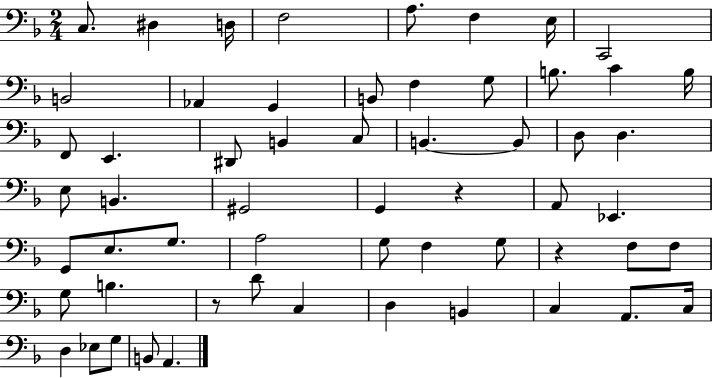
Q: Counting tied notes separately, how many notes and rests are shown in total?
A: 58